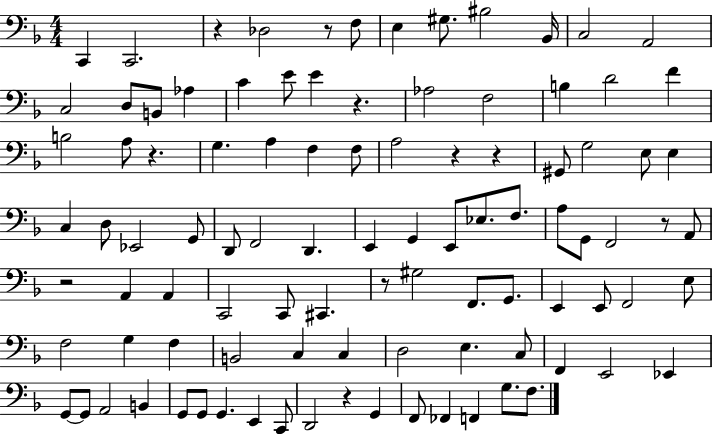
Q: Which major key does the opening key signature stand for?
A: F major